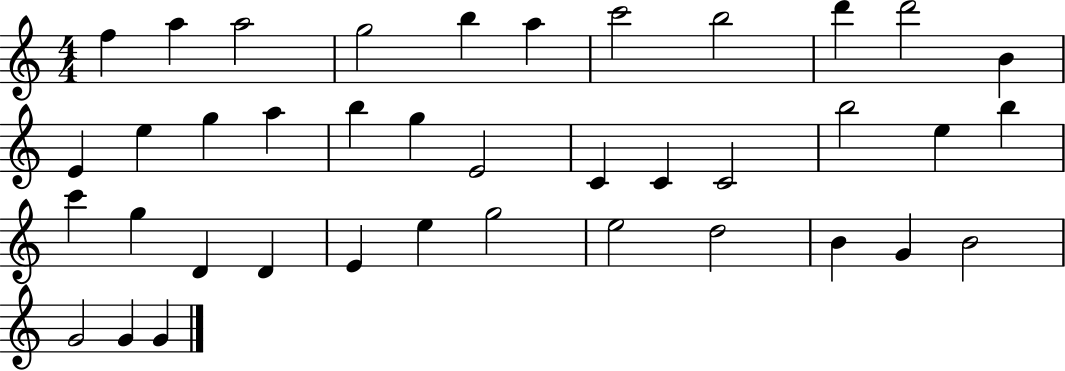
{
  \clef treble
  \numericTimeSignature
  \time 4/4
  \key c \major
  f''4 a''4 a''2 | g''2 b''4 a''4 | c'''2 b''2 | d'''4 d'''2 b'4 | \break e'4 e''4 g''4 a''4 | b''4 g''4 e'2 | c'4 c'4 c'2 | b''2 e''4 b''4 | \break c'''4 g''4 d'4 d'4 | e'4 e''4 g''2 | e''2 d''2 | b'4 g'4 b'2 | \break g'2 g'4 g'4 | \bar "|."
}